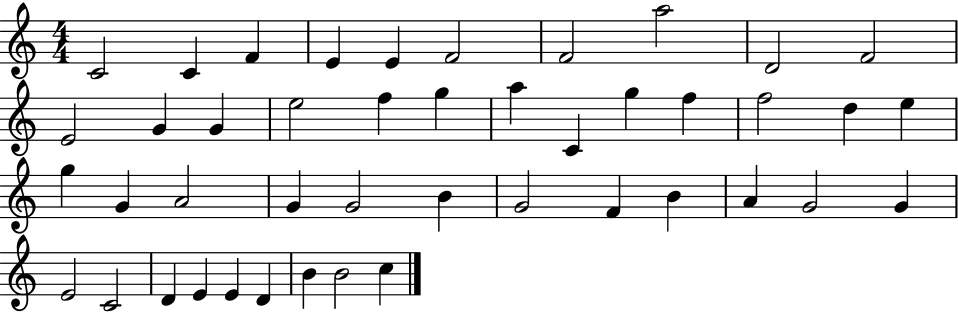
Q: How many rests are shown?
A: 0